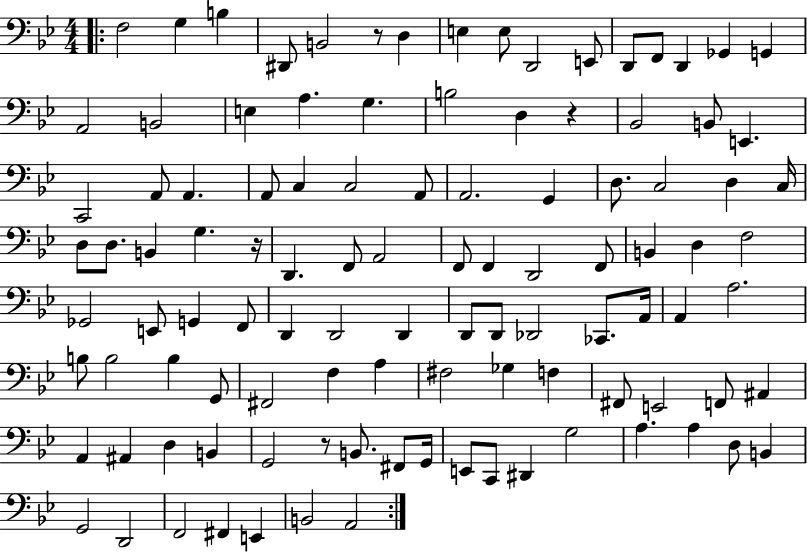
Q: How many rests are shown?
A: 4